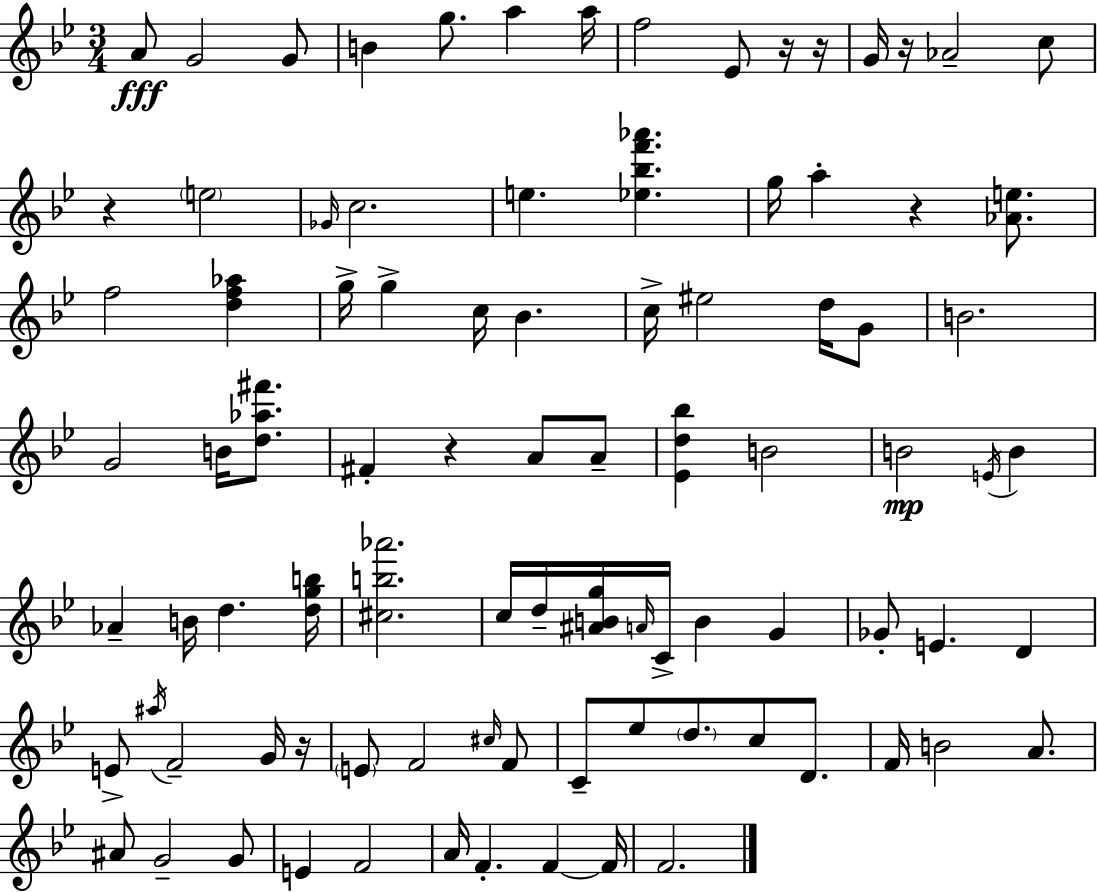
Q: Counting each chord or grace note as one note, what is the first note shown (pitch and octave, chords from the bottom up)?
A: A4